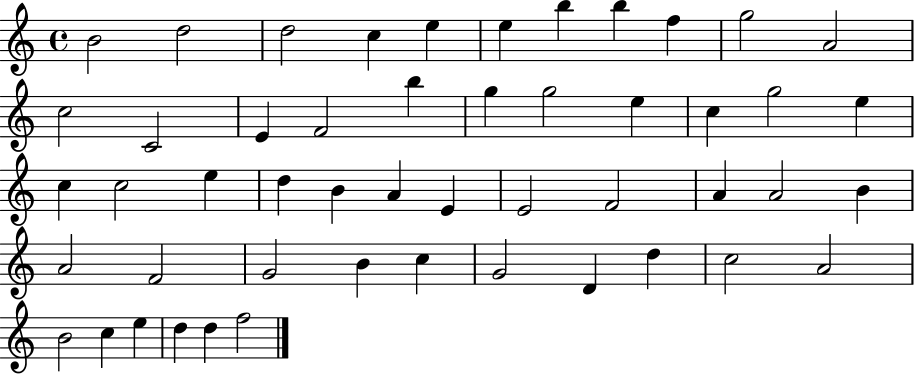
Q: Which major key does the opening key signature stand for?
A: C major